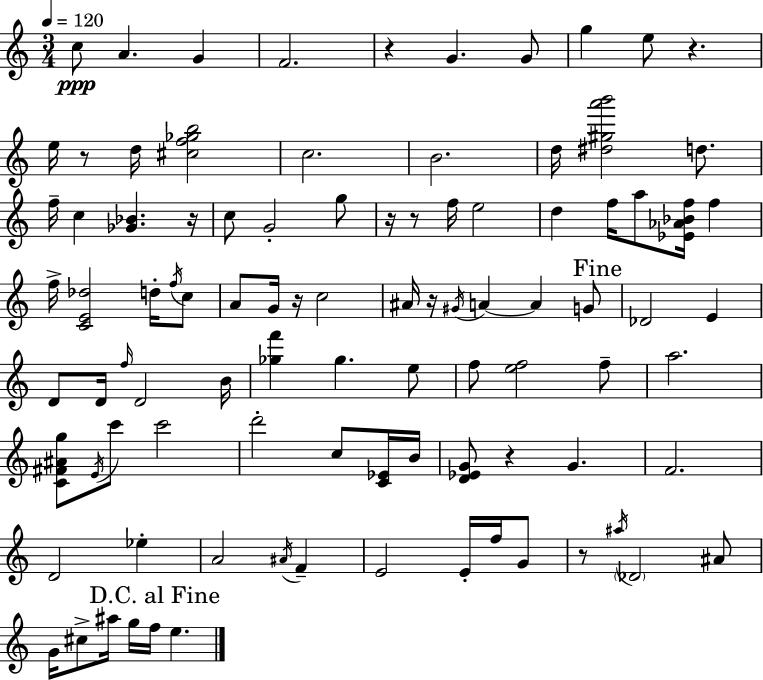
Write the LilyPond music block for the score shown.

{
  \clef treble
  \numericTimeSignature
  \time 3/4
  \key c \major
  \tempo 4 = 120
  c''8\ppp a'4. g'4 | f'2. | r4 g'4. g'8 | g''4 e''8 r4. | \break e''16 r8 d''16 <cis'' f'' ges'' b''>2 | c''2. | b'2. | d''16 <dis'' gis'' a''' b'''>2 d''8. | \break f''16-- c''4 <ges' bes'>4. r16 | c''8 g'2-. g''8 | r16 r8 f''16 e''2 | d''4 f''16 a''8 <ees' aes' bes' f''>16 f''4 | \break f''16-> <c' e' des''>2 d''16-. \acciaccatura { f''16 } c''8 | a'8 g'16 r16 c''2 | ais'16 r16 \acciaccatura { gis'16 } a'4~ a'4 g'8 | \once \override Score.RehearsalMark.break-visibility = #begin-of-line-invisible \once \override Score.RehearsalMark.self-alignment-X = #RIGHT \mark "Fine" des'2 e'4 | \break d'8 d'16 \grace { f''16 } d'2 b'16 | <ges'' f'''>4 ges''4. e''8 | f''8 <e'' f''>2 f''8-- | a''2. | \break <c' fis' ais' g''>8 \acciaccatura { e'16 } c'''8 c'''2 | d'''2-. c''8 <c' ees'>16 b'16 | <d' ees' g'>8 r4 g'4. | f'2. | \break d'2 ees''4-. | a'2 \acciaccatura { ais'16 } f'4-- | e'2 e'16-. f''16 g'8 | r8 \acciaccatura { ais''16 } \parenthesize des'2 ais'8 | \break g'16 cis''8-> ais''16 g''16 f''16 e''4. | \once \override Score.RehearsalMark.break-visibility = #begin-of-line-invisible \once \override Score.RehearsalMark.self-alignment-X = #RIGHT \mark "D.C. al Fine" \bar "|."
}